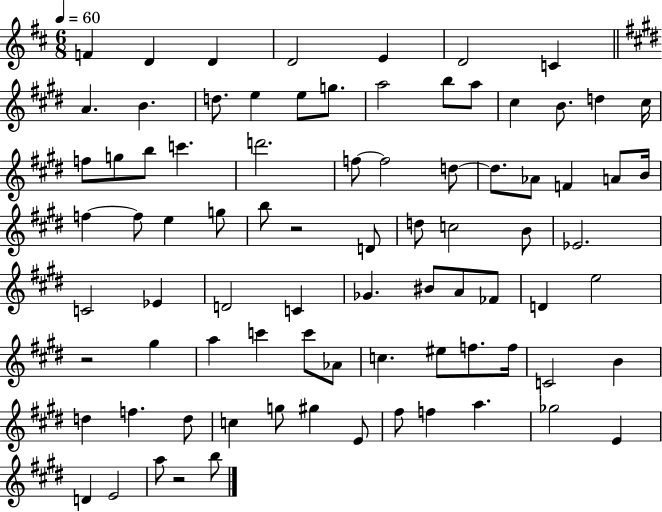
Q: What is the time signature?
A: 6/8